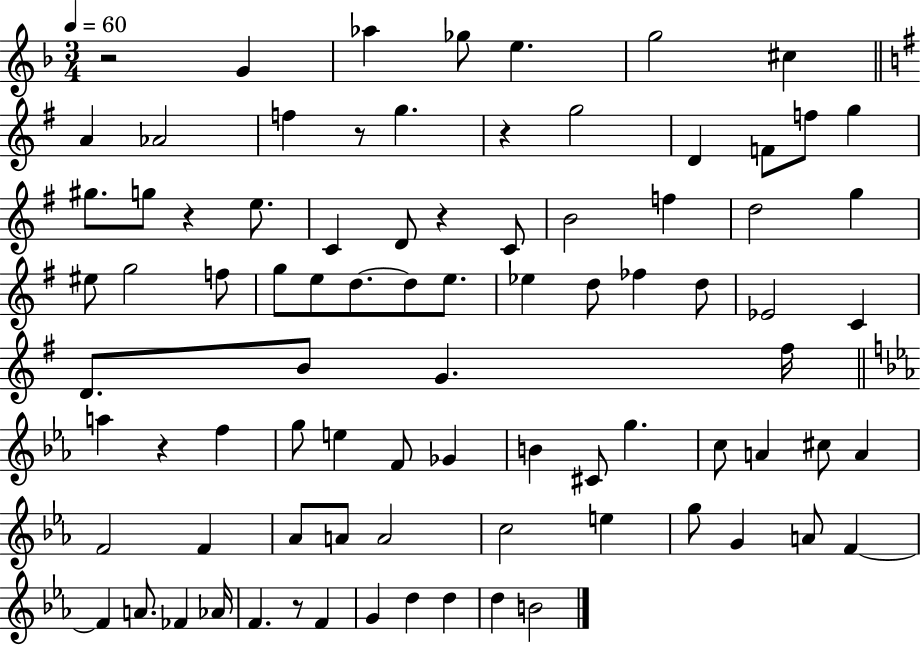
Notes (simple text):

R/h G4/q Ab5/q Gb5/e E5/q. G5/h C#5/q A4/q Ab4/h F5/q R/e G5/q. R/q G5/h D4/q F4/e F5/e G5/q G#5/e. G5/e R/q E5/e. C4/q D4/e R/q C4/e B4/h F5/q D5/h G5/q E#5/e G5/h F5/e G5/e E5/e D5/e. D5/e E5/e. Eb5/q D5/e Fb5/q D5/e Eb4/h C4/q D4/e. B4/e G4/q. F#5/s A5/q R/q F5/q G5/e E5/q F4/e Gb4/q B4/q C#4/e G5/q. C5/e A4/q C#5/e A4/q F4/h F4/q Ab4/e A4/e A4/h C5/h E5/q G5/e G4/q A4/e F4/q F4/q A4/e. Fb4/q Ab4/s F4/q. R/e F4/q G4/q D5/q D5/q D5/q B4/h